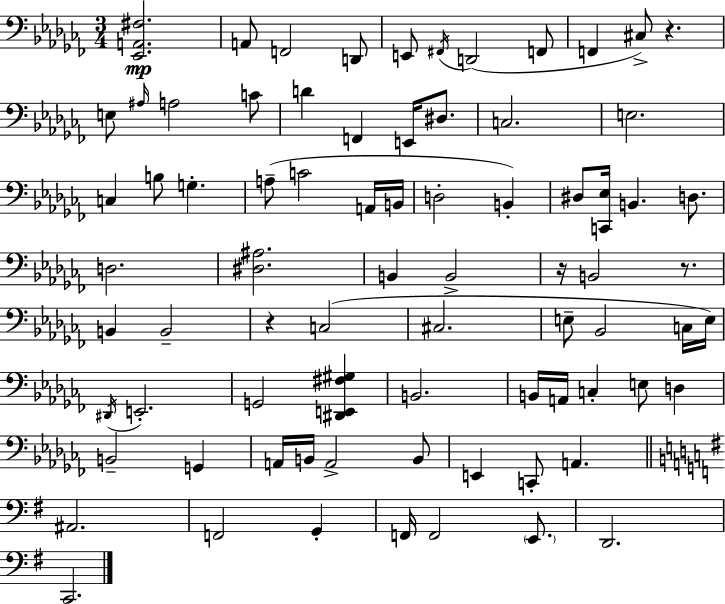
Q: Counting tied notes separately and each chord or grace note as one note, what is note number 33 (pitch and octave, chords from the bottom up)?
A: D3